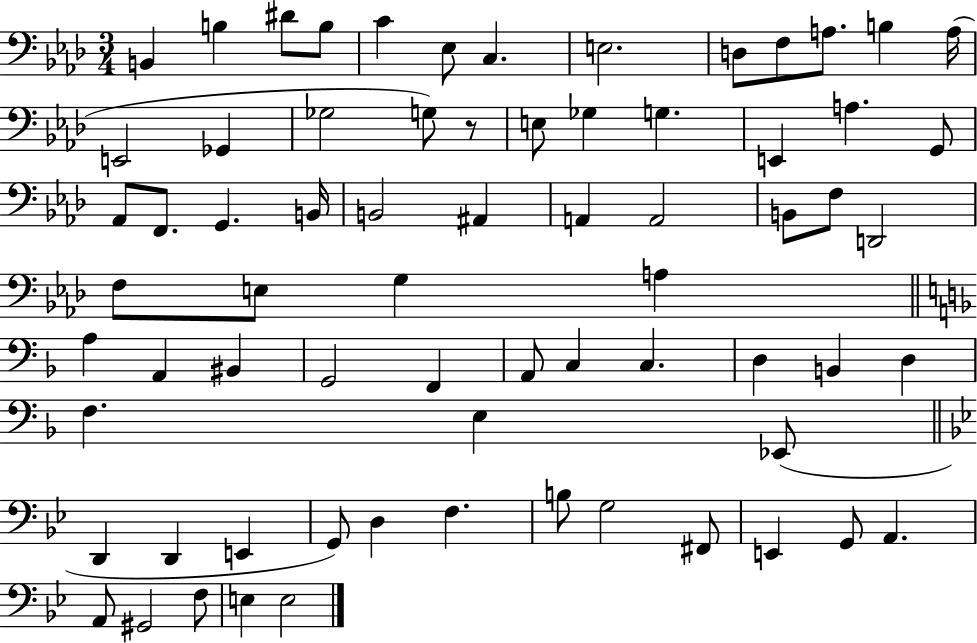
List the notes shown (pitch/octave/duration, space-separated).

B2/q B3/q D#4/e B3/e C4/q Eb3/e C3/q. E3/h. D3/e F3/e A3/e. B3/q A3/s E2/h Gb2/q Gb3/h G3/e R/e E3/e Gb3/q G3/q. E2/q A3/q. G2/e Ab2/e F2/e. G2/q. B2/s B2/h A#2/q A2/q A2/h B2/e F3/e D2/h F3/e E3/e G3/q A3/q A3/q A2/q B#2/q G2/h F2/q A2/e C3/q C3/q. D3/q B2/q D3/q F3/q. E3/q Eb2/e D2/q D2/q E2/q G2/e D3/q F3/q. B3/e G3/h F#2/e E2/q G2/e A2/q. A2/e G#2/h F3/e E3/q E3/h